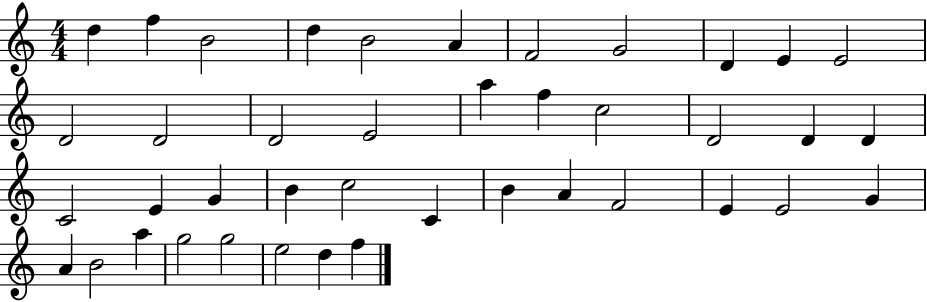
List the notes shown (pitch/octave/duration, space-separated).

D5/q F5/q B4/h D5/q B4/h A4/q F4/h G4/h D4/q E4/q E4/h D4/h D4/h D4/h E4/h A5/q F5/q C5/h D4/h D4/q D4/q C4/h E4/q G4/q B4/q C5/h C4/q B4/q A4/q F4/h E4/q E4/h G4/q A4/q B4/h A5/q G5/h G5/h E5/h D5/q F5/q